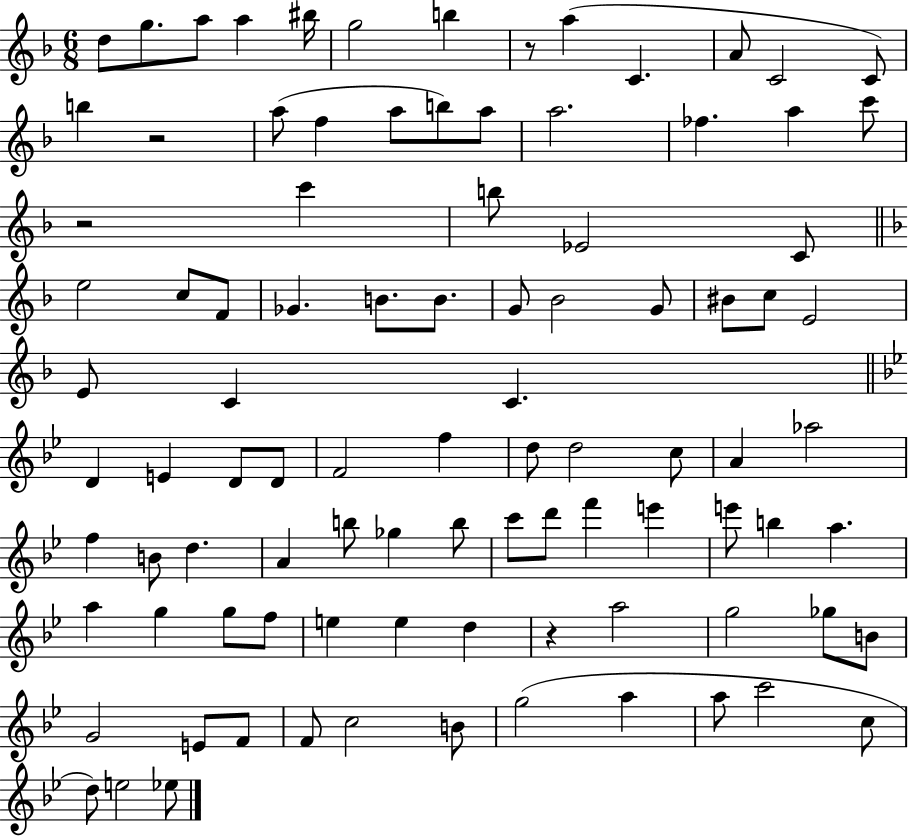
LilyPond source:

{
  \clef treble
  \numericTimeSignature
  \time 6/8
  \key f \major
  d''8 g''8. a''8 a''4 bis''16 | g''2 b''4 | r8 a''4( c'4. | a'8 c'2 c'8) | \break b''4 r2 | a''8( f''4 a''8 b''8) a''8 | a''2. | fes''4. a''4 c'''8 | \break r2 c'''4 | b''8 ees'2 c'8 | \bar "||" \break \key f \major e''2 c''8 f'8 | ges'4. b'8. b'8. | g'8 bes'2 g'8 | bis'8 c''8 e'2 | \break e'8 c'4 c'4. | \bar "||" \break \key g \minor d'4 e'4 d'8 d'8 | f'2 f''4 | d''8 d''2 c''8 | a'4 aes''2 | \break f''4 b'8 d''4. | a'4 b''8 ges''4 b''8 | c'''8 d'''8 f'''4 e'''4 | e'''8 b''4 a''4. | \break a''4 g''4 g''8 f''8 | e''4 e''4 d''4 | r4 a''2 | g''2 ges''8 b'8 | \break g'2 e'8 f'8 | f'8 c''2 b'8 | g''2( a''4 | a''8 c'''2 c''8 | \break d''8) e''2 ees''8 | \bar "|."
}